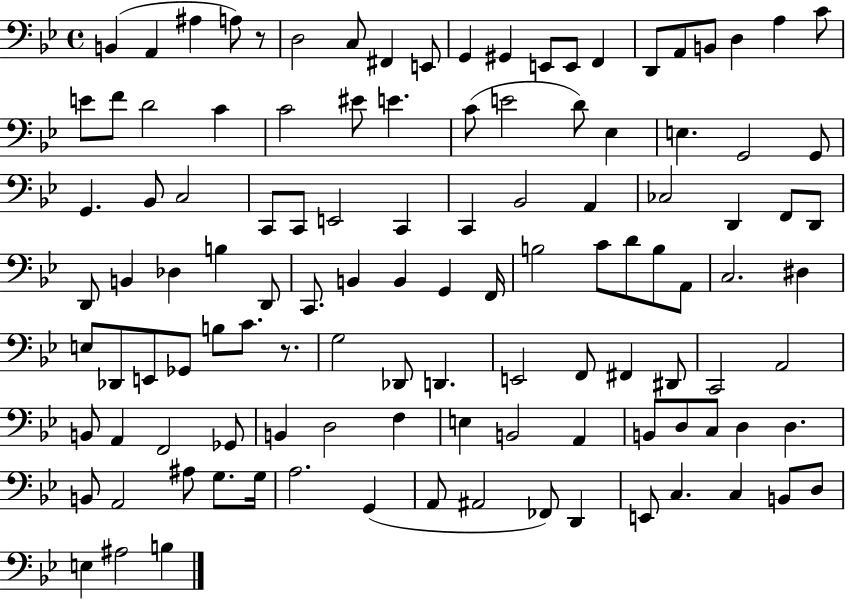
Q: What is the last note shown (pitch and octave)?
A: B3